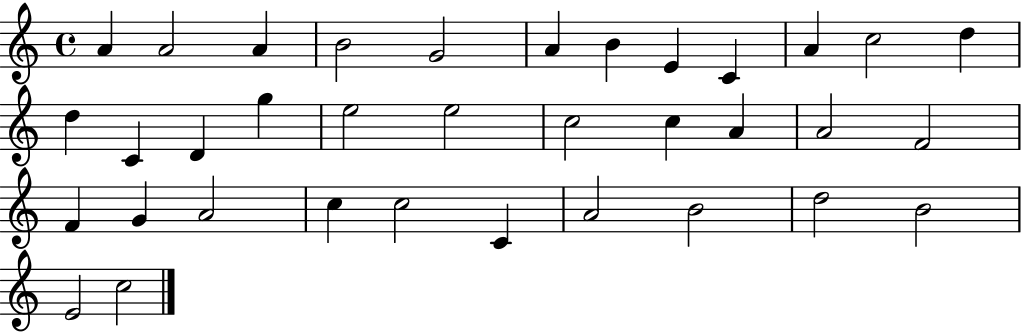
X:1
T:
M:C
L:1/8
K:C
A2 A4 A2 | B4 G4 | A2 B2 E2 C2 | A2 c4 d2 |
d2 C2 D2 g2 | e4 e4 | c4 c2 A2 | A4 F4 |
F2 G2 A4 | c2 c4 C2 | A4 B4 | d4 B4 |
E4 c4 |]